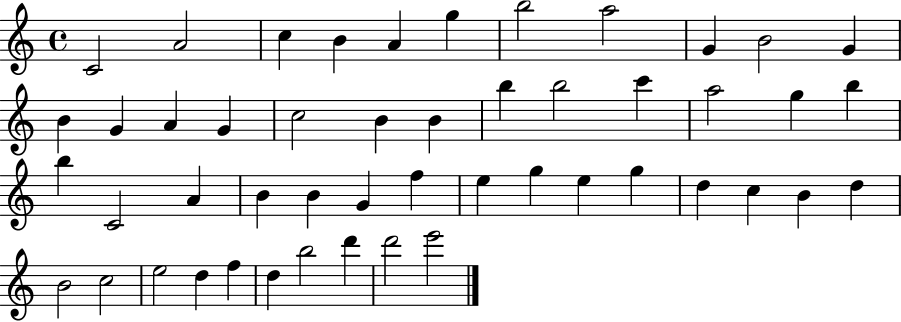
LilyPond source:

{
  \clef treble
  \time 4/4
  \defaultTimeSignature
  \key c \major
  c'2 a'2 | c''4 b'4 a'4 g''4 | b''2 a''2 | g'4 b'2 g'4 | \break b'4 g'4 a'4 g'4 | c''2 b'4 b'4 | b''4 b''2 c'''4 | a''2 g''4 b''4 | \break b''4 c'2 a'4 | b'4 b'4 g'4 f''4 | e''4 g''4 e''4 g''4 | d''4 c''4 b'4 d''4 | \break b'2 c''2 | e''2 d''4 f''4 | d''4 b''2 d'''4 | d'''2 e'''2 | \break \bar "|."
}